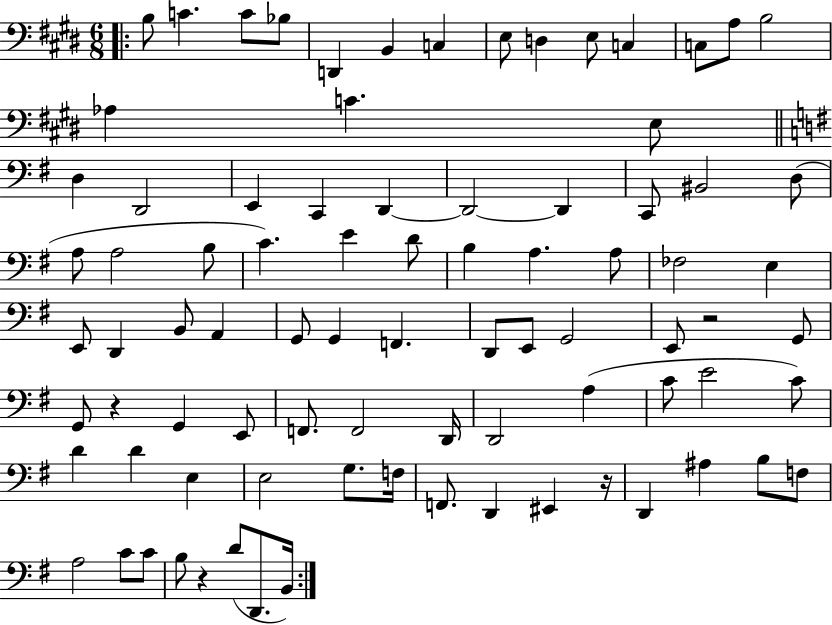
{
  \clef bass
  \numericTimeSignature
  \time 6/8
  \key e \major
  \repeat volta 2 { \bar ".|:" b8 c'4. c'8 bes8 | d,4 b,4 c4 | e8 d4 e8 c4 | c8 a8 b2 | \break aes4 c'4. e8 | \bar "||" \break \key g \major d4 d,2 | e,4 c,4 d,4~ | d,2~ d,4 | c,8 bis,2 d8( | \break a8 a2 b8 | c'4.) e'4 d'8 | b4 a4. a8 | fes2 e4 | \break e,8 d,4 b,8 a,4 | g,8 g,4 f,4. | d,8 e,8 g,2 | e,8 r2 g,8 | \break g,8 r4 g,4 e,8 | f,8. f,2 d,16 | d,2 a4( | c'8 e'2 c'8) | \break d'4 d'4 e4 | e2 g8. f16 | f,8. d,4 eis,4 r16 | d,4 ais4 b8 f8 | \break a2 c'8 c'8 | b8 r4 d'8( d,8. b,16) | }
}